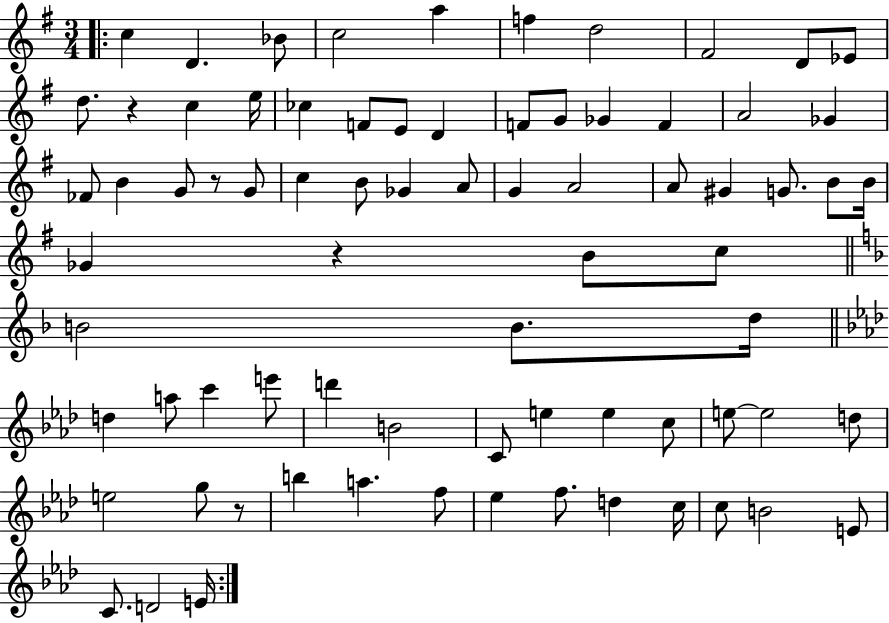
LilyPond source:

{
  \clef treble
  \numericTimeSignature
  \time 3/4
  \key g \major
  \repeat volta 2 { \bar ".|:" c''4 d'4. bes'8 | c''2 a''4 | f''4 d''2 | fis'2 d'8 ees'8 | \break d''8. r4 c''4 e''16 | ces''4 f'8 e'8 d'4 | f'8 g'8 ges'4 f'4 | a'2 ges'4 | \break fes'8 b'4 g'8 r8 g'8 | c''4 b'8 ges'4 a'8 | g'4 a'2 | a'8 gis'4 g'8. b'8 b'16 | \break ges'4 r4 b'8 c''8 | \bar "||" \break \key f \major b'2 b'8. d''16 | \bar "||" \break \key aes \major d''4 a''8 c'''4 e'''8 | d'''4 b'2 | c'8 e''4 e''4 c''8 | e''8~ e''2 d''8 | \break e''2 g''8 r8 | b''4 a''4. f''8 | ees''4 f''8. d''4 c''16 | c''8 b'2 e'8 | \break c'8. d'2 e'16 | }
}